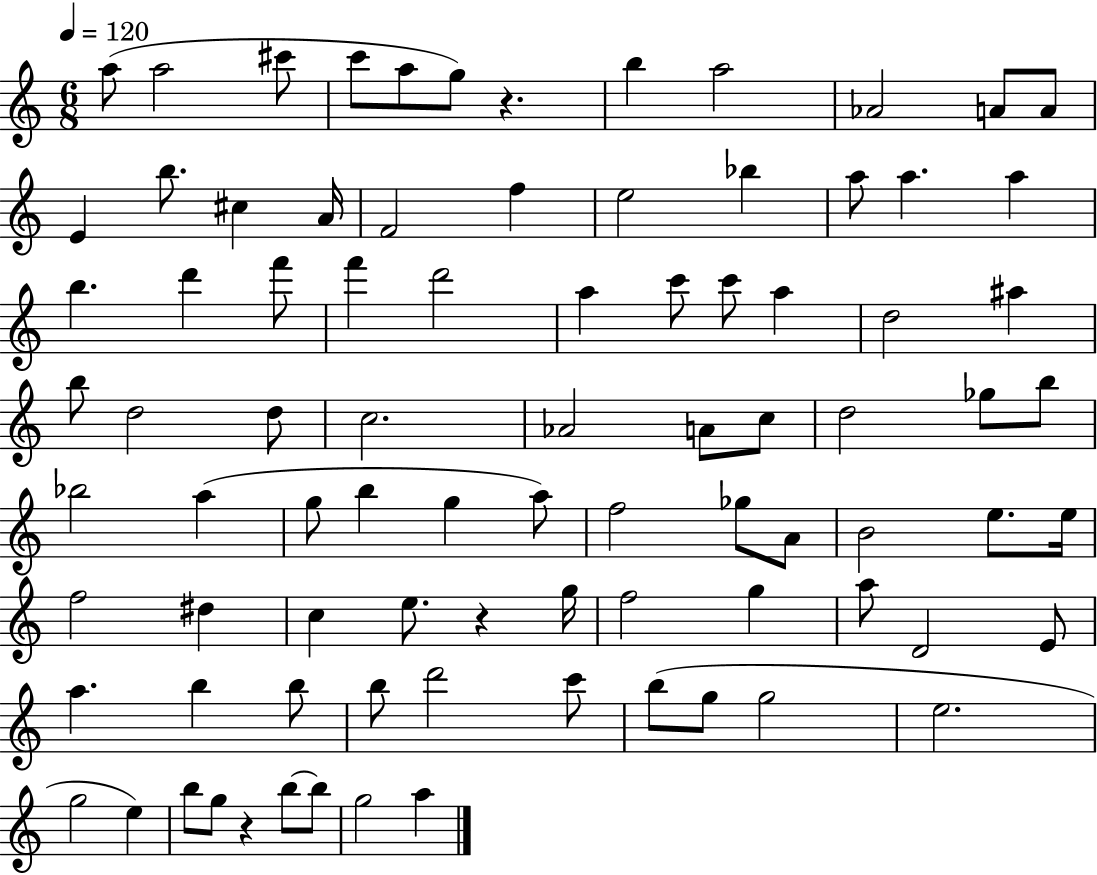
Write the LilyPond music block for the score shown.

{
  \clef treble
  \numericTimeSignature
  \time 6/8
  \key c \major
  \tempo 4 = 120
  a''8( a''2 cis'''8 | c'''8 a''8 g''8) r4. | b''4 a''2 | aes'2 a'8 a'8 | \break e'4 b''8. cis''4 a'16 | f'2 f''4 | e''2 bes''4 | a''8 a''4. a''4 | \break b''4. d'''4 f'''8 | f'''4 d'''2 | a''4 c'''8 c'''8 a''4 | d''2 ais''4 | \break b''8 d''2 d''8 | c''2. | aes'2 a'8 c''8 | d''2 ges''8 b''8 | \break bes''2 a''4( | g''8 b''4 g''4 a''8) | f''2 ges''8 a'8 | b'2 e''8. e''16 | \break f''2 dis''4 | c''4 e''8. r4 g''16 | f''2 g''4 | a''8 d'2 e'8 | \break a''4. b''4 b''8 | b''8 d'''2 c'''8 | b''8( g''8 g''2 | e''2. | \break g''2 e''4) | b''8 g''8 r4 b''8~ b''8 | g''2 a''4 | \bar "|."
}